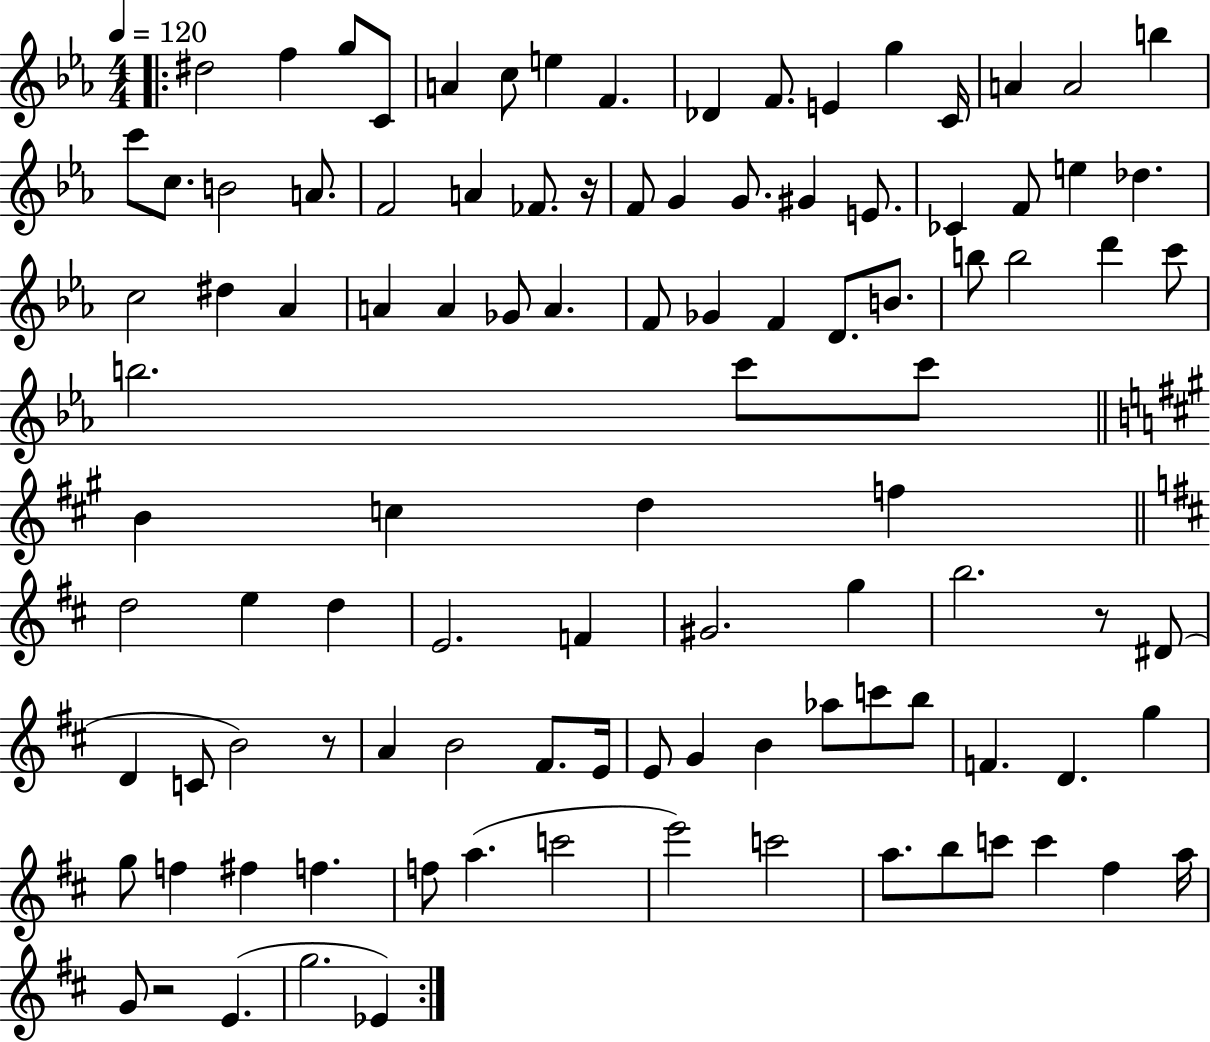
D#5/h F5/q G5/e C4/e A4/q C5/e E5/q F4/q. Db4/q F4/e. E4/q G5/q C4/s A4/q A4/h B5/q C6/e C5/e. B4/h A4/e. F4/h A4/q Fb4/e. R/s F4/e G4/q G4/e. G#4/q E4/e. Cb4/q F4/e E5/q Db5/q. C5/h D#5/q Ab4/q A4/q A4/q Gb4/e A4/q. F4/e Gb4/q F4/q D4/e. B4/e. B5/e B5/h D6/q C6/e B5/h. C6/e C6/e B4/q C5/q D5/q F5/q D5/h E5/q D5/q E4/h. F4/q G#4/h. G5/q B5/h. R/e D#4/e D4/q C4/e B4/h R/e A4/q B4/h F#4/e. E4/s E4/e G4/q B4/q Ab5/e C6/e B5/e F4/q. D4/q. G5/q G5/e F5/q F#5/q F5/q. F5/e A5/q. C6/h E6/h C6/h A5/e. B5/e C6/e C6/q F#5/q A5/s G4/e R/h E4/q. G5/h. Eb4/q